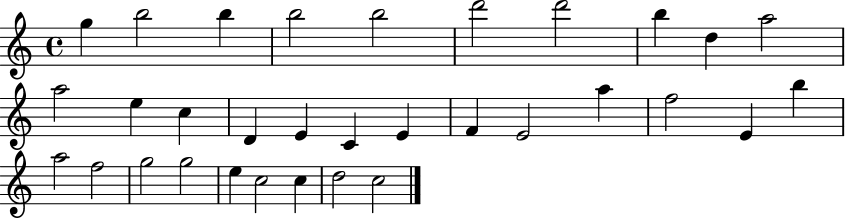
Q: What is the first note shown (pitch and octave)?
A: G5